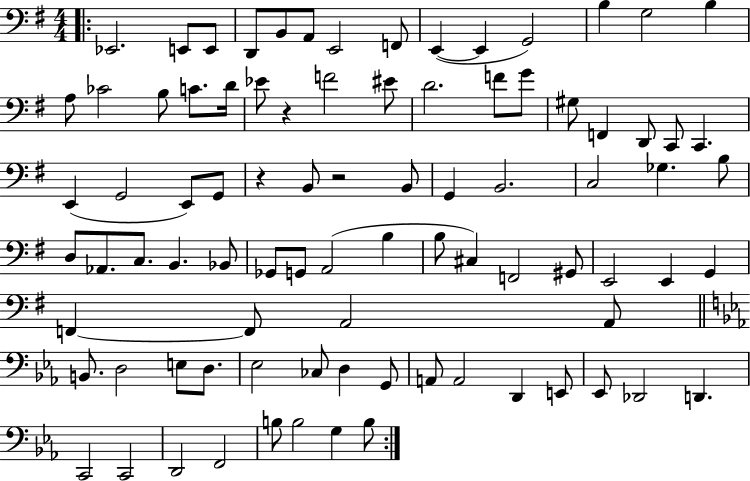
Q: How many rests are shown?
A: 3